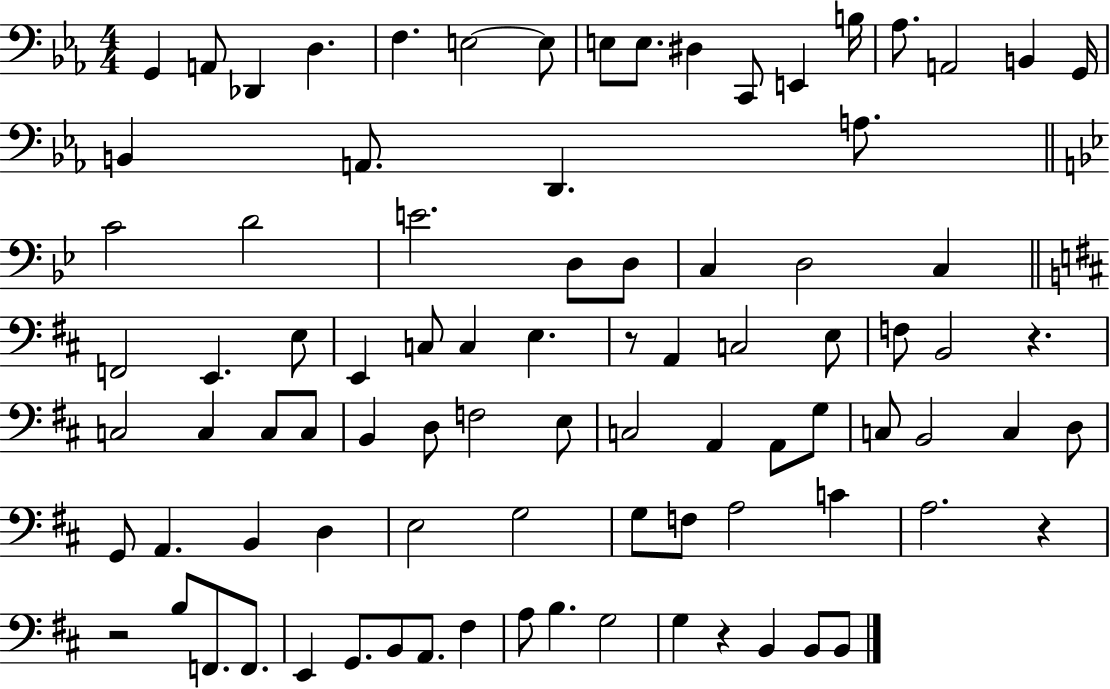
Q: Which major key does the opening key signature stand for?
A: Eb major